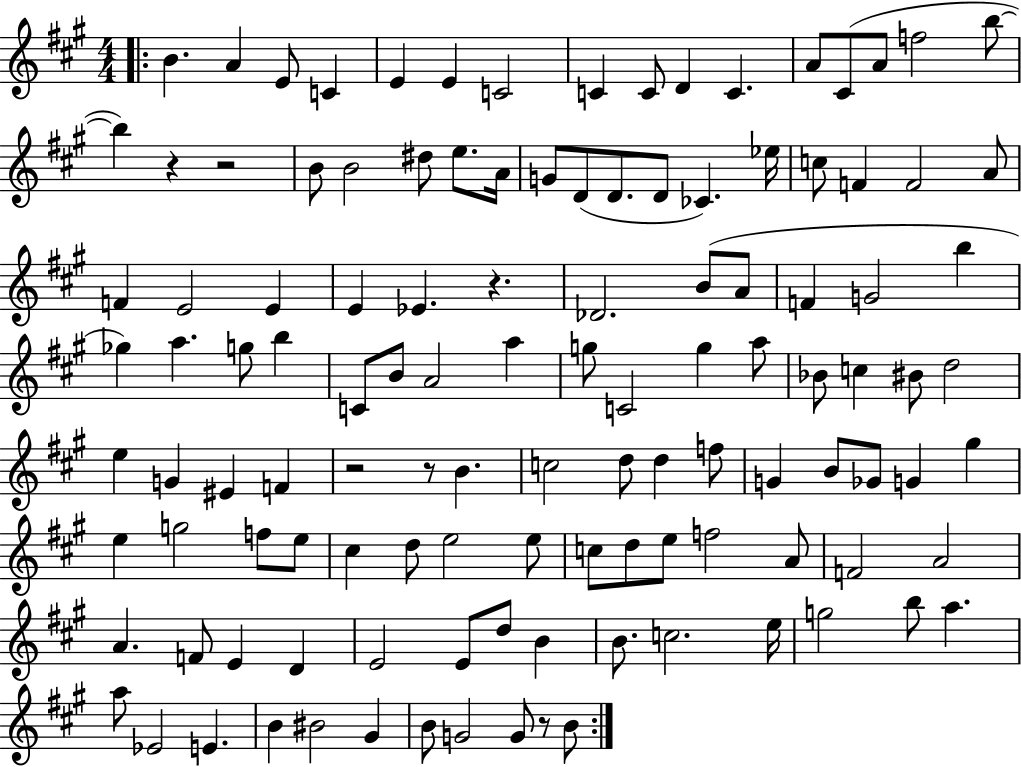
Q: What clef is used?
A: treble